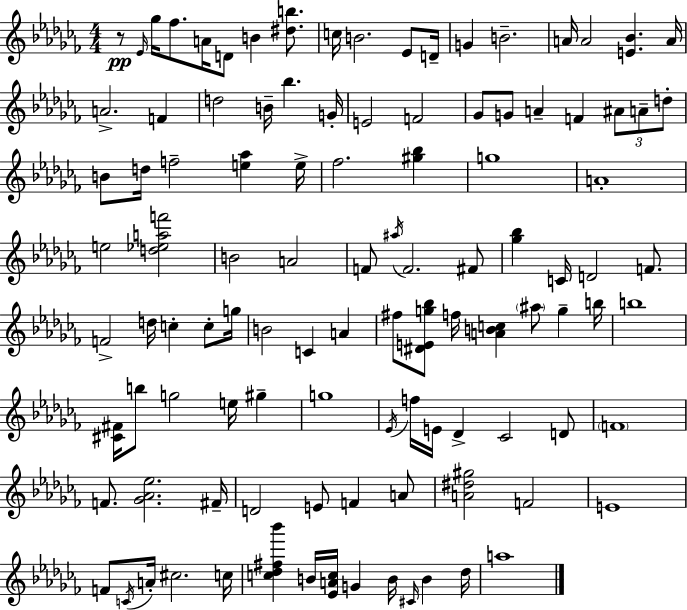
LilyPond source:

{
  \clef treble
  \numericTimeSignature
  \time 4/4
  \key aes \minor
  r8\pp \grace { ees'16 } ges''16 fes''8. a'16 d'8 b'4 <dis'' b''>8. | c''16 b'2. ees'8 d'16-- | g'4 b'2.-- | a'16 a'2 <e' bes'>4. a'16 | \break a'2.-> f'4 | d''2 b'16-- bes''4. g'16-. | e'2 f'2 | ges'8 g'8 a'4-- f'4 \tuplet 3/2 { ais'8 a'8-- d''8-. } | \break b'8 d''16 f''2-- <e'' aes''>4 e''16-> | fes''2. <gis'' bes''>4 | g''1 | a'1-. | \break e''2 <d'' ees'' a'' f'''>2 | b'2 a'2 | f'8 \acciaccatura { ais''16 } f'2. fis'8 | <ges'' bes''>4 c'16 d'2 f'8. | \break f'2-> d''16 c''4-. c''8-. g''16 | b'2 c'4 a'4 | fis''8 <dis' e' g'' bes''>8 f''16 <a' b' c''>4 \parenthesize ais''8 g''4-- b''16 | b''1 | \break <cis' fis'>16 b''8 g''2 e''16 gis''4-- | g''1 | \acciaccatura { ees'16 } f''16 e'16 des'4-> ces'2 d'8 | \parenthesize f'1 | \break f'8. <ges' aes' ees''>2. fis'16-- | d'2 e'8 f'4 a'8 | <a' dis'' gis''>2 f'2 | e'1 | \break f'8 \acciaccatura { c'16 } a'16-. cis''2. c''16 | <c'' des'' fis'' bes'''>4 b'16 <ees' a' c''>16 g'4 b'16 \grace { cis'16 } b'4 des''16 | a''1 | \bar "|."
}